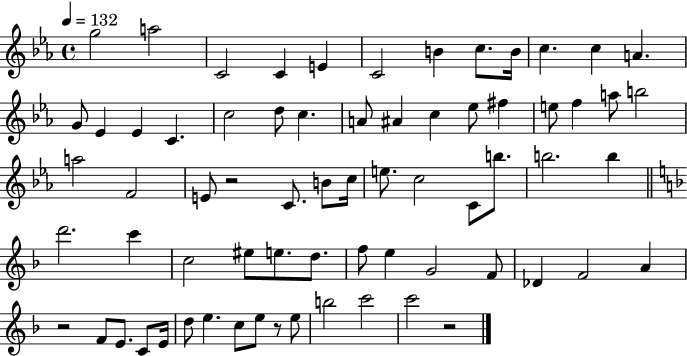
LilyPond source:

{
  \clef treble
  \time 4/4
  \defaultTimeSignature
  \key ees \major
  \tempo 4 = 132
  g''2 a''2 | c'2 c'4 e'4 | c'2 b'4 c''8. b'16 | c''4. c''4 a'4. | \break g'8 ees'4 ees'4 c'4. | c''2 d''8 c''4. | a'8 ais'4 c''4 ees''8 fis''4 | e''8 f''4 a''8 b''2 | \break a''2 f'2 | e'8 r2 c'8. b'8 c''16 | e''8. c''2 c'8 b''8. | b''2. b''4 | \break \bar "||" \break \key f \major d'''2. c'''4 | c''2 eis''8 e''8. d''8. | f''8 e''4 g'2 f'8 | des'4 f'2 a'4 | \break r2 f'8 e'8. c'8 e'16 | d''8 e''4. c''8 e''8 r8 e''8 | b''2 c'''2 | c'''2 r2 | \break \bar "|."
}